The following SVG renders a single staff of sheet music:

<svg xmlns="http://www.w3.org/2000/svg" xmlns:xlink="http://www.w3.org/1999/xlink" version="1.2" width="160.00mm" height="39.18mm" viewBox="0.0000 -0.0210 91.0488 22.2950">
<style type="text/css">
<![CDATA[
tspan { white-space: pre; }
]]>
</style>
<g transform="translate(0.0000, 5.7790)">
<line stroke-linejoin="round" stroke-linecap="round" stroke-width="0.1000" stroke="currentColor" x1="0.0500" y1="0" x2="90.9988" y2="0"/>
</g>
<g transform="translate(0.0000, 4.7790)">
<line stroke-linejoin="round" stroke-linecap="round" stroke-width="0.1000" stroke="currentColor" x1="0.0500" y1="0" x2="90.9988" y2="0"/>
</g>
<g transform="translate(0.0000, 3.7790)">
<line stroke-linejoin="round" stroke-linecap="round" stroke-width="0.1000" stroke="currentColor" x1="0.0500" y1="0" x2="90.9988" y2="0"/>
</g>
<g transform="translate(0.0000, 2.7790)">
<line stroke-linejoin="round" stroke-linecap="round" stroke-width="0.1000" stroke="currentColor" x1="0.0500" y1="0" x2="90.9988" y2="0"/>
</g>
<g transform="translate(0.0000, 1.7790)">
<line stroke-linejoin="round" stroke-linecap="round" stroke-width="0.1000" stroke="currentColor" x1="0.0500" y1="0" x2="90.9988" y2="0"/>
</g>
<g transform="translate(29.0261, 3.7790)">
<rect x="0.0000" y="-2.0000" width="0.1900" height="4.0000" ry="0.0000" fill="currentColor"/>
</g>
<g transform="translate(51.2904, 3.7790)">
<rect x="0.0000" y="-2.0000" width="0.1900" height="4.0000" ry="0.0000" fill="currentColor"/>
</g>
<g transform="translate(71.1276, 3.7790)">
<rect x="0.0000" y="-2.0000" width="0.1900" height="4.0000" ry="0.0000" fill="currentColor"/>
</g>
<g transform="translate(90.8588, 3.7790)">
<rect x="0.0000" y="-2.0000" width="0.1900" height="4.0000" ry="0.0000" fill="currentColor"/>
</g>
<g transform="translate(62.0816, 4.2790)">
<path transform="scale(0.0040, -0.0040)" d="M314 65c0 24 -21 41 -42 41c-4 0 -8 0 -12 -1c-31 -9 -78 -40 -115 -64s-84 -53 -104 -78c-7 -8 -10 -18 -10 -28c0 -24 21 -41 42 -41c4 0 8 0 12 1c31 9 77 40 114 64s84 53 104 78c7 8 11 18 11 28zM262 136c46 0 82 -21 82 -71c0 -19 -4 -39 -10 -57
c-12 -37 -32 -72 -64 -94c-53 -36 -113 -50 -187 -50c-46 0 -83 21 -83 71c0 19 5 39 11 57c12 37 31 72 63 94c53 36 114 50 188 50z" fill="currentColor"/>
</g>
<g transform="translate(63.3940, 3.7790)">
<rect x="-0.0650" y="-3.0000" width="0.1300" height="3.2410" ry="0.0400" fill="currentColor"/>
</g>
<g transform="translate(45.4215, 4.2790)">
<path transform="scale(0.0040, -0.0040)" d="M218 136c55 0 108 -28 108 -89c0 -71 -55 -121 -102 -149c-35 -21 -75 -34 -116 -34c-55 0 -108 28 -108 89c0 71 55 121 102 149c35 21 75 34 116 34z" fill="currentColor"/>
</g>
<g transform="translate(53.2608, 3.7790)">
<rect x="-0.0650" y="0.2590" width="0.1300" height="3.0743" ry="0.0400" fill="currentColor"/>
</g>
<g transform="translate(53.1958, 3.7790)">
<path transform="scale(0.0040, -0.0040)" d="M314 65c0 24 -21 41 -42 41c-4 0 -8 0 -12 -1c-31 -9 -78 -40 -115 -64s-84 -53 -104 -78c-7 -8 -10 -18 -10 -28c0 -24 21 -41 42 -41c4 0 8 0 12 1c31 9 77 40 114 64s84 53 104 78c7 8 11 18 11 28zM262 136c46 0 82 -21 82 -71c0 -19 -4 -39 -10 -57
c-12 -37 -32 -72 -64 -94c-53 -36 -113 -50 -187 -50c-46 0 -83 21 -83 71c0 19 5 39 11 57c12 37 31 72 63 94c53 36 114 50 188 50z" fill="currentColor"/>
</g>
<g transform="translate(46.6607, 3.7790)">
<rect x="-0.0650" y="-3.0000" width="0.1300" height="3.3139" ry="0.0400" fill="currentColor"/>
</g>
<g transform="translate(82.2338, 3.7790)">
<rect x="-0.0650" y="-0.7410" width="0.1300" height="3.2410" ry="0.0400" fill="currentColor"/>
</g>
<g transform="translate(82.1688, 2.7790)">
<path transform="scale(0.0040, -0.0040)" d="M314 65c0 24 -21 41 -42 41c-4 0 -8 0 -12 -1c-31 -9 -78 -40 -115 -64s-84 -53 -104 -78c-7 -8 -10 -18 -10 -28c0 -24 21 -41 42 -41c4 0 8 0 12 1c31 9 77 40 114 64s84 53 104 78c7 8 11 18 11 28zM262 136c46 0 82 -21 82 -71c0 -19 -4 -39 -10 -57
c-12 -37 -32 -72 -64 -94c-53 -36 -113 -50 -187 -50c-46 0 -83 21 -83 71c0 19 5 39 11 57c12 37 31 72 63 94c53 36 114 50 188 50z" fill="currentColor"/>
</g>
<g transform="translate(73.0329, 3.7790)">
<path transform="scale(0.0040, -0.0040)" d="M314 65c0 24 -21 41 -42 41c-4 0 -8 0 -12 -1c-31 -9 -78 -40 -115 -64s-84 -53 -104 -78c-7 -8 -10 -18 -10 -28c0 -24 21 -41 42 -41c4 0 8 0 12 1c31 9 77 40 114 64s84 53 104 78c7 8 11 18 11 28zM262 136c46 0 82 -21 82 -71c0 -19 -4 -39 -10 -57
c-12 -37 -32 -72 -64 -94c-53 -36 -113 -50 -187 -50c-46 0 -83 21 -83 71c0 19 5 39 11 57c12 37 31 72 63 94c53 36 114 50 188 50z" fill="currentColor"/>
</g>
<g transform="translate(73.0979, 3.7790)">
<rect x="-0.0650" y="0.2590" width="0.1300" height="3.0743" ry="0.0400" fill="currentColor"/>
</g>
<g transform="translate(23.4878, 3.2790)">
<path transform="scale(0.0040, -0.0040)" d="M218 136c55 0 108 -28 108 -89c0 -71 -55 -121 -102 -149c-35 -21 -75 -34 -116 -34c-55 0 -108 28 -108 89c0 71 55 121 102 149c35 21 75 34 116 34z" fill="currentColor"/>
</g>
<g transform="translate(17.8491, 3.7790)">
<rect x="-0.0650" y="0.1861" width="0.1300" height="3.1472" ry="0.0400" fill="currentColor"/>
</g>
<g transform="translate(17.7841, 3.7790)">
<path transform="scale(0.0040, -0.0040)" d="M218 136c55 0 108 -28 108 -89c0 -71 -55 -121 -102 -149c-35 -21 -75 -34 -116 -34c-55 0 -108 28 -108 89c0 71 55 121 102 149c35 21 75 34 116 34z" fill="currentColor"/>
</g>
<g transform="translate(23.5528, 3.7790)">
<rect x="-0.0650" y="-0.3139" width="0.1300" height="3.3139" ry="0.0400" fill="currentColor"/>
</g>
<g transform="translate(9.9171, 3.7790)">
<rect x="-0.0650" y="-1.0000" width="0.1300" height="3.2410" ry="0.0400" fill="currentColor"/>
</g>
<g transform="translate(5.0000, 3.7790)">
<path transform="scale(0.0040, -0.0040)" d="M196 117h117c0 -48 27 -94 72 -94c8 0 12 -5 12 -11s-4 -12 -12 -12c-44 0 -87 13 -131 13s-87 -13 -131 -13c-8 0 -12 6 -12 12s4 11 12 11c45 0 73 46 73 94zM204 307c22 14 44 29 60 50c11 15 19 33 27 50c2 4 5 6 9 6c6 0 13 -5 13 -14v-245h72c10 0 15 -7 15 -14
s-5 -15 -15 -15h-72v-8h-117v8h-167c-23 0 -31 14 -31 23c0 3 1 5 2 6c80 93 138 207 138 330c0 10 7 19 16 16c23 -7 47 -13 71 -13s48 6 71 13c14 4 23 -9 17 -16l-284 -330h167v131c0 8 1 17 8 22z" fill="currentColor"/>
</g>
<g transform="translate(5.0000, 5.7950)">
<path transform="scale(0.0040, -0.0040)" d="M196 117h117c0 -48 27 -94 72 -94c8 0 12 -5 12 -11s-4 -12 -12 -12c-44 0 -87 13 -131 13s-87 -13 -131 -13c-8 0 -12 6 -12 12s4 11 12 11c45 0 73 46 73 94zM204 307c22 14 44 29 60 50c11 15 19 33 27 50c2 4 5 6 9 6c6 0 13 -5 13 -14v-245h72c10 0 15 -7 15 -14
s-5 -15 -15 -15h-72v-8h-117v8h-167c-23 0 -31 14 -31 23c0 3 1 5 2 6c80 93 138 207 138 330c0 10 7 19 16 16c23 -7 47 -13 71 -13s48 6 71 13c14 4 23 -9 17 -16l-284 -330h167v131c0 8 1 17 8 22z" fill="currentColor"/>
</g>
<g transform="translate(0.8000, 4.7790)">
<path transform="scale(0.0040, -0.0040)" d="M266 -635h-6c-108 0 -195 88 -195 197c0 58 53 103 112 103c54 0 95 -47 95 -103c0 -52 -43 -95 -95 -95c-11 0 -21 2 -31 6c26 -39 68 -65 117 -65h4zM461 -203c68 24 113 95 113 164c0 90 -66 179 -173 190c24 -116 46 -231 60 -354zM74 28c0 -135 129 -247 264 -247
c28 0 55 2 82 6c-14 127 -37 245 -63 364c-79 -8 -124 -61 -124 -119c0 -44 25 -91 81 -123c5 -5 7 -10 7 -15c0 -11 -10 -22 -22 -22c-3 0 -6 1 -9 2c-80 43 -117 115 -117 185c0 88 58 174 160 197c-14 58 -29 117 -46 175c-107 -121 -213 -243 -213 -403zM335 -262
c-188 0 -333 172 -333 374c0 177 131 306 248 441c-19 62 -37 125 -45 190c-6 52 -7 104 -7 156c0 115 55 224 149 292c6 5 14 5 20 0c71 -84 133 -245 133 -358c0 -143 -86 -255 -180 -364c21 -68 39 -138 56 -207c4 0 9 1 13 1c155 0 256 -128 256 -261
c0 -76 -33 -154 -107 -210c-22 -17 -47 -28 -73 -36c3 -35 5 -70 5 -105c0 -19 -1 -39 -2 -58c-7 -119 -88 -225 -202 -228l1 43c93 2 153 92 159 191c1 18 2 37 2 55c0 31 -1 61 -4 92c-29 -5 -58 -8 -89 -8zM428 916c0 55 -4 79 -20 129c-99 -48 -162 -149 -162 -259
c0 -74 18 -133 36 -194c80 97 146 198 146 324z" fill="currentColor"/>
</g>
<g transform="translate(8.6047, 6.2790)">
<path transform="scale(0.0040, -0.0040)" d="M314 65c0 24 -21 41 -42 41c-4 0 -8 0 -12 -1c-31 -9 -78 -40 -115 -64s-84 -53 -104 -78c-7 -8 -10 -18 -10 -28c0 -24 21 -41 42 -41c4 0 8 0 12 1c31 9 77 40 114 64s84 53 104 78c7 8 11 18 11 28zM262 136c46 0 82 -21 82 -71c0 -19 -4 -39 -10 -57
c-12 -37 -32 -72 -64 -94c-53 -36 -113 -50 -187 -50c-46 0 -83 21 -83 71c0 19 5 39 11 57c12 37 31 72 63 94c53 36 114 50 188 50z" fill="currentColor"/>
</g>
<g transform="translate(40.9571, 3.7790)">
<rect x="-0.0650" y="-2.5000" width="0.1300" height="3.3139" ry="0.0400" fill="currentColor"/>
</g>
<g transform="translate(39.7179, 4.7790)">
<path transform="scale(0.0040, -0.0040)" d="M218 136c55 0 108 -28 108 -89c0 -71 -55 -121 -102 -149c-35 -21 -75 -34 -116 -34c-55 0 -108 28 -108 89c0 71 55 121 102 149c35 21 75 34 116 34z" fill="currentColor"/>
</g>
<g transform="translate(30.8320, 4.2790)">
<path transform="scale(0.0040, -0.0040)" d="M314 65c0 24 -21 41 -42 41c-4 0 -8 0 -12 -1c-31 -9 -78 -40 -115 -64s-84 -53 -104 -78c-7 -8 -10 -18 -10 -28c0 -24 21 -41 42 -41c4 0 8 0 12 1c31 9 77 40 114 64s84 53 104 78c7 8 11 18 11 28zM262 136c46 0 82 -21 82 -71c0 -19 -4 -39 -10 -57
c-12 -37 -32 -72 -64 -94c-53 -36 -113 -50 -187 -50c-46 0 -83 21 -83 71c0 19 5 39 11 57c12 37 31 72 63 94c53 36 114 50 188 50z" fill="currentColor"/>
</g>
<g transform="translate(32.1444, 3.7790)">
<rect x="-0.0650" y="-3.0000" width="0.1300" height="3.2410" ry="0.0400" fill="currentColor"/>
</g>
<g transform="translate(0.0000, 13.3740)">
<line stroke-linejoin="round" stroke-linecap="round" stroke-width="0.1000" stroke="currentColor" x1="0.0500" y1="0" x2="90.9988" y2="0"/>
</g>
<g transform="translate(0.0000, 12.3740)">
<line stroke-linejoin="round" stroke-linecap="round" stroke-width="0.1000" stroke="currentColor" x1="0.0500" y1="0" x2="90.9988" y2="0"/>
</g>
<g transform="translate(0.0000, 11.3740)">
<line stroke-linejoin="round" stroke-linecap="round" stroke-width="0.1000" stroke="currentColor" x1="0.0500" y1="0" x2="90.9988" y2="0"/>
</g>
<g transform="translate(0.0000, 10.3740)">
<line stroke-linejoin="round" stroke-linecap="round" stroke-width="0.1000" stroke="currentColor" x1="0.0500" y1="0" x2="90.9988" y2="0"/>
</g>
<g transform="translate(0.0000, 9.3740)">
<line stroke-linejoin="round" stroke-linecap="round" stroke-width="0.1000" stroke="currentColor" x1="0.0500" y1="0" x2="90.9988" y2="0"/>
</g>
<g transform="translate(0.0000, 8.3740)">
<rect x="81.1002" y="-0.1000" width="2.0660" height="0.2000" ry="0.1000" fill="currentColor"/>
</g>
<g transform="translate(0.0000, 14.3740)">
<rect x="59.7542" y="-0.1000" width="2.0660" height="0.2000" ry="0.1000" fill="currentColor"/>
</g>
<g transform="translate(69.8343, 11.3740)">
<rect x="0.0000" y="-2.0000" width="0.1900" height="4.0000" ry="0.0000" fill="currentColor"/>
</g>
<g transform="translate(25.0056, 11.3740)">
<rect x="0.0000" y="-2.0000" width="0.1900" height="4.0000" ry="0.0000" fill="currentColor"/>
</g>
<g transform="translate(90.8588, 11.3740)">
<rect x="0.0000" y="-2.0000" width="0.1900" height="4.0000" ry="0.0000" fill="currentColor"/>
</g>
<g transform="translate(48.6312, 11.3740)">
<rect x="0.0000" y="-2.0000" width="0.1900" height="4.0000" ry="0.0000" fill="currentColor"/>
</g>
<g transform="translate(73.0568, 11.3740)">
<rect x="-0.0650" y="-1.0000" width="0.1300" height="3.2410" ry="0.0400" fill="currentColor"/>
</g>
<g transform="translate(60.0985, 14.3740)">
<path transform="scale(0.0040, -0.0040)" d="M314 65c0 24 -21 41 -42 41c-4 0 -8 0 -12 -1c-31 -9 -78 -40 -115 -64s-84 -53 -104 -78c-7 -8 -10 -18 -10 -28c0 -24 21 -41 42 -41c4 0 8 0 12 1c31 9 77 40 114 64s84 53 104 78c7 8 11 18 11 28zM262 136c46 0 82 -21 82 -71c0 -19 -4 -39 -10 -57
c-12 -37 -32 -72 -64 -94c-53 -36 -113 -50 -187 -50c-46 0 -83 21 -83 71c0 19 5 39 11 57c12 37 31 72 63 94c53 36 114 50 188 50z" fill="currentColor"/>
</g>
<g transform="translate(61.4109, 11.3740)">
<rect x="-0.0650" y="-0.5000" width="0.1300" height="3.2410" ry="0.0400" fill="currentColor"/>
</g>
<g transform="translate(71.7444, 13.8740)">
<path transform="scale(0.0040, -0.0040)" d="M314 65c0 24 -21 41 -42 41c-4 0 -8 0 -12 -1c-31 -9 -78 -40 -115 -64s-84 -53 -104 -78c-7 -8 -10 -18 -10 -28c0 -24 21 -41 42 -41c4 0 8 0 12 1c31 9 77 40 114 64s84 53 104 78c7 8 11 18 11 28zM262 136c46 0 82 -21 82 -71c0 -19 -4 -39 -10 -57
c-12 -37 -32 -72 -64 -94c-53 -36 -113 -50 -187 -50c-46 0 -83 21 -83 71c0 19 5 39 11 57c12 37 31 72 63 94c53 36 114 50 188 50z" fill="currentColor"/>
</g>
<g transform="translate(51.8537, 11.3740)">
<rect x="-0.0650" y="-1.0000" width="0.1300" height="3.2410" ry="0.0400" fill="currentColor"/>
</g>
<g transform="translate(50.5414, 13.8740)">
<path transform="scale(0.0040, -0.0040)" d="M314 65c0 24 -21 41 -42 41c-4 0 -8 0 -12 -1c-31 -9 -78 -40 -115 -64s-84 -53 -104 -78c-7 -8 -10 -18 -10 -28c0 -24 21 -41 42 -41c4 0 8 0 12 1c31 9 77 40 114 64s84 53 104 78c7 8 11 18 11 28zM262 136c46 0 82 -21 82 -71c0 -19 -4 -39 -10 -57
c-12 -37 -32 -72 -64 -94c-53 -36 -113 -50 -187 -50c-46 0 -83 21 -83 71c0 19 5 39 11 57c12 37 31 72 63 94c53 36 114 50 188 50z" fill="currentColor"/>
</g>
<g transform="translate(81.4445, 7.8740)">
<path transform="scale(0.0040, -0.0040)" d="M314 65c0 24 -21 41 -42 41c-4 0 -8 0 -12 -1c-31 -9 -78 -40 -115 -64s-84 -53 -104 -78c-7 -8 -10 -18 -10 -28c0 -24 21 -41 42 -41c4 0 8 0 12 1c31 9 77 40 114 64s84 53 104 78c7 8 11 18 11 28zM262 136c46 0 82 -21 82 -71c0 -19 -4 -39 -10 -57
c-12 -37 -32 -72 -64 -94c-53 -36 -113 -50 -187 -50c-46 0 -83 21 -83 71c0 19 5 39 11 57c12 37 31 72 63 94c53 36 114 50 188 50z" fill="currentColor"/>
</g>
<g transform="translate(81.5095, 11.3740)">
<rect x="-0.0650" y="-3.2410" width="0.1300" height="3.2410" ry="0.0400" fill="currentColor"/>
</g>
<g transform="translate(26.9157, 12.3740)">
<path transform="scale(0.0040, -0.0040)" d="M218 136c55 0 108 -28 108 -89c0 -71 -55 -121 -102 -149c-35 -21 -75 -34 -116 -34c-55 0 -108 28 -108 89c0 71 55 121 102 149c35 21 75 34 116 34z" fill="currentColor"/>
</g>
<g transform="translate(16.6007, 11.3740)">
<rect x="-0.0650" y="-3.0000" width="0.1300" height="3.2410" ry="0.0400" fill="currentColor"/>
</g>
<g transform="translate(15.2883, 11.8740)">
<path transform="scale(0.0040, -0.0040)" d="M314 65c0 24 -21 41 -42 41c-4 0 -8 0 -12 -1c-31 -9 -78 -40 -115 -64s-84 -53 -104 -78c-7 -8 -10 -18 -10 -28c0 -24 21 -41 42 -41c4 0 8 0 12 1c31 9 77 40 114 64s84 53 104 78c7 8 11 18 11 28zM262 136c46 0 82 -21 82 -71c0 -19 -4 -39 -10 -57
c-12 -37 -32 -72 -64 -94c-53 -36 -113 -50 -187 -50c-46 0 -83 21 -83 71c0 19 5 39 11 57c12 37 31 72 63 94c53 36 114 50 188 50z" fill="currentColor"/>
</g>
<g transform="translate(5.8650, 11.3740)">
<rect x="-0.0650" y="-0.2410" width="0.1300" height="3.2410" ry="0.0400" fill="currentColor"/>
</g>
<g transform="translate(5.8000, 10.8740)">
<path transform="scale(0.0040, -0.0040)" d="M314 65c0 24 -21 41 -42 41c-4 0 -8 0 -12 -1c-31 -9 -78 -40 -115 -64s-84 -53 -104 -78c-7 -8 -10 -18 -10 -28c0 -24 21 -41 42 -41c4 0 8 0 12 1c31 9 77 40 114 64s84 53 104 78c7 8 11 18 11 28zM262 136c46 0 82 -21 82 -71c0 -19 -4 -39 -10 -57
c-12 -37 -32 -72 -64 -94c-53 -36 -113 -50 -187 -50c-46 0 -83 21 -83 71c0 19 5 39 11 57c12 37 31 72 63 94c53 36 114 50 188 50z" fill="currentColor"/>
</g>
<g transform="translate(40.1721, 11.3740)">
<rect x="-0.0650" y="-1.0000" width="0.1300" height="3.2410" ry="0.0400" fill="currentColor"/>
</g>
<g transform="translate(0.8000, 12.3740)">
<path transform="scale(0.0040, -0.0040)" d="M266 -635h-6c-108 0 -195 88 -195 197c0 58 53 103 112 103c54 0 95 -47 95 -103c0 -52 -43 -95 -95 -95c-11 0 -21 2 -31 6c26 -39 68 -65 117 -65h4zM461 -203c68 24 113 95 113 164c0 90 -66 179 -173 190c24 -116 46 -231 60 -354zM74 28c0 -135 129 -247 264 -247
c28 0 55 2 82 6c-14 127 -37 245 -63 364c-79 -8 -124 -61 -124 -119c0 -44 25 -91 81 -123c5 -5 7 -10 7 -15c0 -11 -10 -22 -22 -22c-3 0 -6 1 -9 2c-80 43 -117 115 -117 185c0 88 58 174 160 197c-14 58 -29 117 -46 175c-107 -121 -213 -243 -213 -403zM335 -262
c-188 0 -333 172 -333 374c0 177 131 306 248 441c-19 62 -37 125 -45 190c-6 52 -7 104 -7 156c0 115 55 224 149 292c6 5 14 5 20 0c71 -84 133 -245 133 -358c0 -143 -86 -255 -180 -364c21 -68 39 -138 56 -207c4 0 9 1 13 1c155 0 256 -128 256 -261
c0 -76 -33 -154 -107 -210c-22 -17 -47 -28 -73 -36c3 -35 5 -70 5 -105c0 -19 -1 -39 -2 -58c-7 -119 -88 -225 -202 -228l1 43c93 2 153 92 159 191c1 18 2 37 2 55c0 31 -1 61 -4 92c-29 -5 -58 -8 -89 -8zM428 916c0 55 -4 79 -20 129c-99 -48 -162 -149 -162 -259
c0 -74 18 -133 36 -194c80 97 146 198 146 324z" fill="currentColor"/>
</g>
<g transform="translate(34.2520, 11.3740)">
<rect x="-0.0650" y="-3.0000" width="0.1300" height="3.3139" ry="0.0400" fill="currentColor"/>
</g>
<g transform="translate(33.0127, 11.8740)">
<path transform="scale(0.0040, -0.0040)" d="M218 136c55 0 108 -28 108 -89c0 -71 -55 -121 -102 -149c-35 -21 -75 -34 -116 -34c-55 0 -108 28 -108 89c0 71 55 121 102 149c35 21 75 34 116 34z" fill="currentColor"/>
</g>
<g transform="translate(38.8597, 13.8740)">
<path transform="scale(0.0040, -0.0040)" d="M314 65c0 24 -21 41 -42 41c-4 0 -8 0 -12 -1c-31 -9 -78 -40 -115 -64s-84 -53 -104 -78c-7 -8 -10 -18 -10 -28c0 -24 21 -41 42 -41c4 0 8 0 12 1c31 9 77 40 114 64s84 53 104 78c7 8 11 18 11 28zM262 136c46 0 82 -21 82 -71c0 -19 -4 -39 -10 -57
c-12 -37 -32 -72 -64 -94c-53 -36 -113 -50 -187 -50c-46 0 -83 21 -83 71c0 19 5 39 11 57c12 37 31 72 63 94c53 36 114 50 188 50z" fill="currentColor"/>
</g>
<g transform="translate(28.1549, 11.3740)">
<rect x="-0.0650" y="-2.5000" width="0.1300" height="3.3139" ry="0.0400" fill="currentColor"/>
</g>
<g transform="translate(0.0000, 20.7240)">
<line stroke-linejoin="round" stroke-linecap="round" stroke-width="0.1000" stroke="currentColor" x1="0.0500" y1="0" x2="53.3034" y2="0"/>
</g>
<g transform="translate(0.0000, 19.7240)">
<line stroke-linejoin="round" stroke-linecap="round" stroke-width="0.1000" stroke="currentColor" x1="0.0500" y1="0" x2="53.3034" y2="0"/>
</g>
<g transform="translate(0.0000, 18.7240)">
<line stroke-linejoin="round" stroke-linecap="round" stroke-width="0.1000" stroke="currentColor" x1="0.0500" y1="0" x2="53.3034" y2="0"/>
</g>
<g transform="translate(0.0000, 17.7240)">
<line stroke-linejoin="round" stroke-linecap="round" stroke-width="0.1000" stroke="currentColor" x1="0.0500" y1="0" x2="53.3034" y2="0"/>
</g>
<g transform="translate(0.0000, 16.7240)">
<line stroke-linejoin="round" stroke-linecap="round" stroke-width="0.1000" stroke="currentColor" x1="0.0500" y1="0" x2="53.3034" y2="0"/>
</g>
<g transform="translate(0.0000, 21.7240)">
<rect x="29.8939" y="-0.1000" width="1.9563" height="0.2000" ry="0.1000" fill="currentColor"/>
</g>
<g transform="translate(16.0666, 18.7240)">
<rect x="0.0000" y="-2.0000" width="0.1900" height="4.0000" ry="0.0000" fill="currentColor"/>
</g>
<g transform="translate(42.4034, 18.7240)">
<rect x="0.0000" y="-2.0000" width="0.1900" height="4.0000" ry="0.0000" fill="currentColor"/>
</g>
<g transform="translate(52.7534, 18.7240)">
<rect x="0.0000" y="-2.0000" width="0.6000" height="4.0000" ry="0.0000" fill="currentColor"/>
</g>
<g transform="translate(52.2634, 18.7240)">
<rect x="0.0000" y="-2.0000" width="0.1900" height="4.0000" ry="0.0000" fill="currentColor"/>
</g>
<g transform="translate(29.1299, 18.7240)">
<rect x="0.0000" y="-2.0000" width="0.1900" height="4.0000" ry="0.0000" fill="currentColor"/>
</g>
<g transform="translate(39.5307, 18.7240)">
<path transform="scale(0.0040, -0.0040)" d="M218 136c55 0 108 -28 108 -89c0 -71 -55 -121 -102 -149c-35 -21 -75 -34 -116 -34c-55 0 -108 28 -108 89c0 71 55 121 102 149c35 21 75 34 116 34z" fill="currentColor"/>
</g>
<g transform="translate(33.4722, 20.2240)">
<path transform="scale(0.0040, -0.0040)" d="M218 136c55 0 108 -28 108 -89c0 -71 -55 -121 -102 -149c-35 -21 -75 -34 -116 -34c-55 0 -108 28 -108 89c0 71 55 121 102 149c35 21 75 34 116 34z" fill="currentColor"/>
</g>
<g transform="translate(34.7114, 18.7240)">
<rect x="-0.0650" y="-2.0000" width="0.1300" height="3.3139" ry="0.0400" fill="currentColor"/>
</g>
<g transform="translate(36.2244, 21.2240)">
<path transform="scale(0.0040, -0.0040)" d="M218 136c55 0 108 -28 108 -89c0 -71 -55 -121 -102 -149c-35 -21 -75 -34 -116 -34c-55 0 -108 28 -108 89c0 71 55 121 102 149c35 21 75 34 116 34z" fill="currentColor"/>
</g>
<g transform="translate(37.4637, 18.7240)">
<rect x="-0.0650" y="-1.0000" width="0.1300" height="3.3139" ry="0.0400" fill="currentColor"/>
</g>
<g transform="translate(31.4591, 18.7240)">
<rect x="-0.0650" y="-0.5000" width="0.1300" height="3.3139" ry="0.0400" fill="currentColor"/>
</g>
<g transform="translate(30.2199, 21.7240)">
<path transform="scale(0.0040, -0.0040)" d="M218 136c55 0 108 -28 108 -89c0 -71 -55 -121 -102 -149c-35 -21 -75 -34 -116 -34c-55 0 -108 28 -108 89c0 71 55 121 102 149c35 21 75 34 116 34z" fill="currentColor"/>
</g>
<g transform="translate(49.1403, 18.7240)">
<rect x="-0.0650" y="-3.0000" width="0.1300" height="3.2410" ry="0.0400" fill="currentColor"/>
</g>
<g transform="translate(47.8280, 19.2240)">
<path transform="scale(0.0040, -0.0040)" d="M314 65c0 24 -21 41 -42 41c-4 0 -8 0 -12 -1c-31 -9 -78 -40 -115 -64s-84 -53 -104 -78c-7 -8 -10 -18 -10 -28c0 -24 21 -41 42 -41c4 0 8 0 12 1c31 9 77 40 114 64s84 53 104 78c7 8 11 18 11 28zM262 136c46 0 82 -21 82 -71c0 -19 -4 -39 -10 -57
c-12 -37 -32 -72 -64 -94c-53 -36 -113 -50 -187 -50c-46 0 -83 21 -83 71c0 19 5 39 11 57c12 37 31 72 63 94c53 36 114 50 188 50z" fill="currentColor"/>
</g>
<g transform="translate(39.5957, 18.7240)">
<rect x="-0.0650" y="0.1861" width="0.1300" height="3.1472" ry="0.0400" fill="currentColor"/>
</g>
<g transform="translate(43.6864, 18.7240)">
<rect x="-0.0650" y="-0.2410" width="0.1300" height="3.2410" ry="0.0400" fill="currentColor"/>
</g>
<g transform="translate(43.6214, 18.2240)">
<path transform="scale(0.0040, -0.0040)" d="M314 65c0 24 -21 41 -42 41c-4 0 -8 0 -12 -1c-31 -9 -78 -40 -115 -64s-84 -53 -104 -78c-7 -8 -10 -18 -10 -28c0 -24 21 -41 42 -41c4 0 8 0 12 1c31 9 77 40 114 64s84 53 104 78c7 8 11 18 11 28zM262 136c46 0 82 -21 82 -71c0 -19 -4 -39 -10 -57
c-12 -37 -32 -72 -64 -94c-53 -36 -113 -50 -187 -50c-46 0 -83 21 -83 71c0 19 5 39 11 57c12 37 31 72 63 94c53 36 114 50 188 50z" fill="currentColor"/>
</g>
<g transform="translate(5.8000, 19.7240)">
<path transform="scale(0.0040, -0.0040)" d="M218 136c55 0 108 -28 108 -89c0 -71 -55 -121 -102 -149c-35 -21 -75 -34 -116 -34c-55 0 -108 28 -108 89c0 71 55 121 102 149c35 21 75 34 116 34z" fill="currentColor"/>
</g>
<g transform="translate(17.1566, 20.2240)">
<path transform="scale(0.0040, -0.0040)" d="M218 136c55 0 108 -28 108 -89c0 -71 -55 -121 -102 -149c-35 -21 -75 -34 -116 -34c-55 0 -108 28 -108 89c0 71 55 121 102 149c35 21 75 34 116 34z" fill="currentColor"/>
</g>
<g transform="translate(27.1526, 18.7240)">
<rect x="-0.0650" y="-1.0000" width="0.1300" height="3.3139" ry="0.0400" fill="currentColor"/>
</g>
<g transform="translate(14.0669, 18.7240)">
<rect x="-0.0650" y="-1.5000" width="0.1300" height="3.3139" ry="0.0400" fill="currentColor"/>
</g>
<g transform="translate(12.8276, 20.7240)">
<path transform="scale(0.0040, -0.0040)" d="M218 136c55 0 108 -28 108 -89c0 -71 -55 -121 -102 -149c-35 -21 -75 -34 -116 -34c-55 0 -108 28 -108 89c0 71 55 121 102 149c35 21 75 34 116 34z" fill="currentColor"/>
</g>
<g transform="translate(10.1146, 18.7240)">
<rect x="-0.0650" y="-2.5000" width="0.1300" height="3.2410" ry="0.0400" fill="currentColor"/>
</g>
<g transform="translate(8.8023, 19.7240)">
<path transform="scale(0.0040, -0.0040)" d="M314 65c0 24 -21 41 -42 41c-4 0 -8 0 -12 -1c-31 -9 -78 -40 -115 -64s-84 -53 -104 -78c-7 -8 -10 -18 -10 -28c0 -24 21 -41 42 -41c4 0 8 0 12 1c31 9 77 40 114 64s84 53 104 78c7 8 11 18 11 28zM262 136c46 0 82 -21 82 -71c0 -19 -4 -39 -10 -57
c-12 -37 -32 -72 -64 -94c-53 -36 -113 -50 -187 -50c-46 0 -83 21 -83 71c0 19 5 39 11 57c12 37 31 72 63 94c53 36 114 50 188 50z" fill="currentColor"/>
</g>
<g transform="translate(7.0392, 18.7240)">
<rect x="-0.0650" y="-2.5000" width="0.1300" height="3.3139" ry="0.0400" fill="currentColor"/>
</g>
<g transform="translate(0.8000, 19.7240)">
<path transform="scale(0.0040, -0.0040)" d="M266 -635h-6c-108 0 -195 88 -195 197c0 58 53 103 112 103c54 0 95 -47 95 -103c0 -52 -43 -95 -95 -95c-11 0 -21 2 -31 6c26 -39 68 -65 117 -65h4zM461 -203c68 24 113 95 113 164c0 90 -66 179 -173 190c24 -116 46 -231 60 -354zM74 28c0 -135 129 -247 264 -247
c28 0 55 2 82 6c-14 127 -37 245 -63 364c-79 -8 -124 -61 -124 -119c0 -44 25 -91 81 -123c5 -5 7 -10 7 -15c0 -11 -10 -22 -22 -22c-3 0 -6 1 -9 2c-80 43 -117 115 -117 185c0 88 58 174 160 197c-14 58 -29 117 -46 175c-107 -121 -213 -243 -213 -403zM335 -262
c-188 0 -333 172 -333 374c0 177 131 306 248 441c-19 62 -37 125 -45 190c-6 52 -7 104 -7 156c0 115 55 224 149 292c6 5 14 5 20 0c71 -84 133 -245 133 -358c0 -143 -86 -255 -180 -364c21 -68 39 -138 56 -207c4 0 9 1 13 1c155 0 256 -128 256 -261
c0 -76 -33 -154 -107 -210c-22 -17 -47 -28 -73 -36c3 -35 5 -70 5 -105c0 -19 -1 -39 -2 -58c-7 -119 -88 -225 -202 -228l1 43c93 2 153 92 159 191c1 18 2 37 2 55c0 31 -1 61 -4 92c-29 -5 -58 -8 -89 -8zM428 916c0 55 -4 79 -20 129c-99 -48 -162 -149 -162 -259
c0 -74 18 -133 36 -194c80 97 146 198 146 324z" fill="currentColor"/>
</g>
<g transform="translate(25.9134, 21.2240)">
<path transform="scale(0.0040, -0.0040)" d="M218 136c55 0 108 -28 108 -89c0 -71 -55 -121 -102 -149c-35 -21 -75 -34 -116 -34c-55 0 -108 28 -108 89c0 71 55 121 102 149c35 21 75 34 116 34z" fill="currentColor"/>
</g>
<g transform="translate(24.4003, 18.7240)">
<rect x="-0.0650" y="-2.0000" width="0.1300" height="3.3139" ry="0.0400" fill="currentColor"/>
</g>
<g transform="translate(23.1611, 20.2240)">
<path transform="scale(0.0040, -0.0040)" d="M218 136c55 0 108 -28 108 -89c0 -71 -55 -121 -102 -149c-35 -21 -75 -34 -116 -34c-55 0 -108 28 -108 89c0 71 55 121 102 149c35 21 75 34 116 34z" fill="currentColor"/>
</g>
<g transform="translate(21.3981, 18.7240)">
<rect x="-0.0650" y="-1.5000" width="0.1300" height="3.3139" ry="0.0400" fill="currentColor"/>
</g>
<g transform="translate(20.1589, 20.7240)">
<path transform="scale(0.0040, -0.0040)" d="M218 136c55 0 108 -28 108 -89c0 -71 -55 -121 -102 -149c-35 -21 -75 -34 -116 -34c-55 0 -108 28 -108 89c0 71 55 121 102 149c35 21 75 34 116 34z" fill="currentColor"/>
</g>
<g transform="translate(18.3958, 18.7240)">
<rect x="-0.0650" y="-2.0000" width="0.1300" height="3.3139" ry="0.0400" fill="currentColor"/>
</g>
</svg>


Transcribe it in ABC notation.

X:1
T:
M:4/4
L:1/8
K:C
D4 B2 c2 | A4 G2 A2 | B4 A4 | B4 d4 |
c4 A4 | G2 A2 D4 | D4 C4 | D4 b4 |
G2 G4 E2 | F2 E2 F2 D2 | C2 F2 D2 B2 | c4 A4 |]